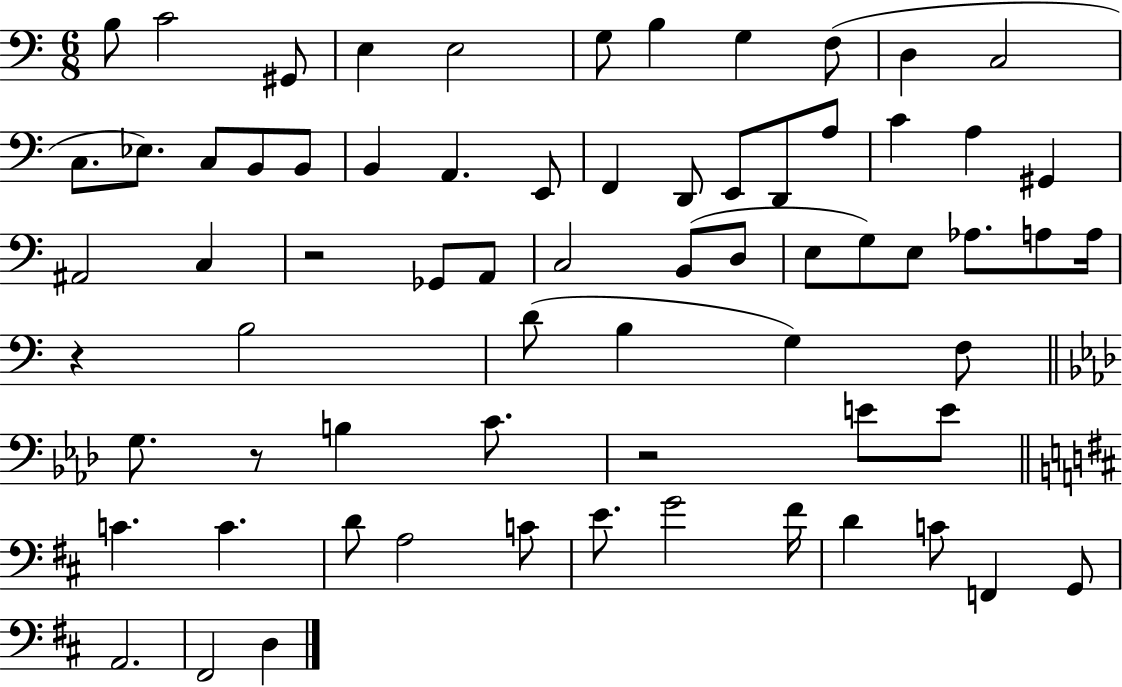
B3/e C4/h G#2/e E3/q E3/h G3/e B3/q G3/q F3/e D3/q C3/h C3/e. Eb3/e. C3/e B2/e B2/e B2/q A2/q. E2/e F2/q D2/e E2/e D2/e A3/e C4/q A3/q G#2/q A#2/h C3/q R/h Gb2/e A2/e C3/h B2/e D3/e E3/e G3/e E3/e Ab3/e. A3/e A3/s R/q B3/h D4/e B3/q G3/q F3/e G3/e. R/e B3/q C4/e. R/h E4/e E4/e C4/q. C4/q. D4/e A3/h C4/e E4/e. G4/h F#4/s D4/q C4/e F2/q G2/e A2/h. F#2/h D3/q